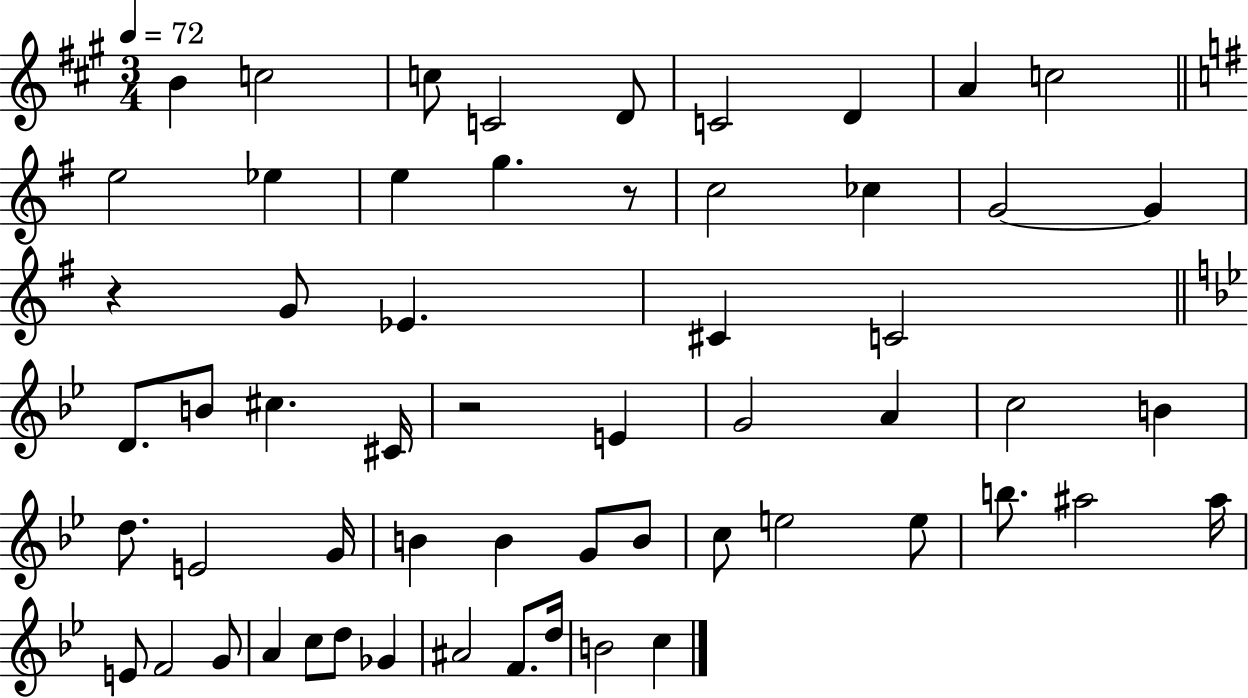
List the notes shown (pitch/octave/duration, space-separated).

B4/q C5/h C5/e C4/h D4/e C4/h D4/q A4/q C5/h E5/h Eb5/q E5/q G5/q. R/e C5/h Cb5/q G4/h G4/q R/q G4/e Eb4/q. C#4/q C4/h D4/e. B4/e C#5/q. C#4/s R/h E4/q G4/h A4/q C5/h B4/q D5/e. E4/h G4/s B4/q B4/q G4/e B4/e C5/e E5/h E5/e B5/e. A#5/h A#5/s E4/e F4/h G4/e A4/q C5/e D5/e Gb4/q A#4/h F4/e. D5/s B4/h C5/q